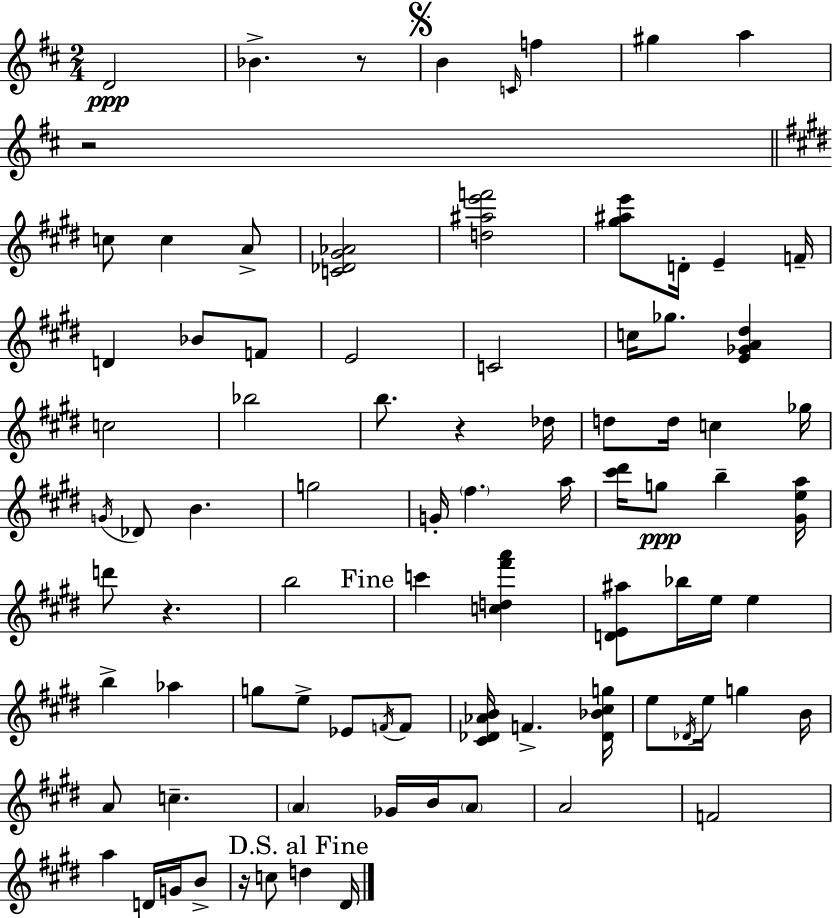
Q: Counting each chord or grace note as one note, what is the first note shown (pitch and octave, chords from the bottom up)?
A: D4